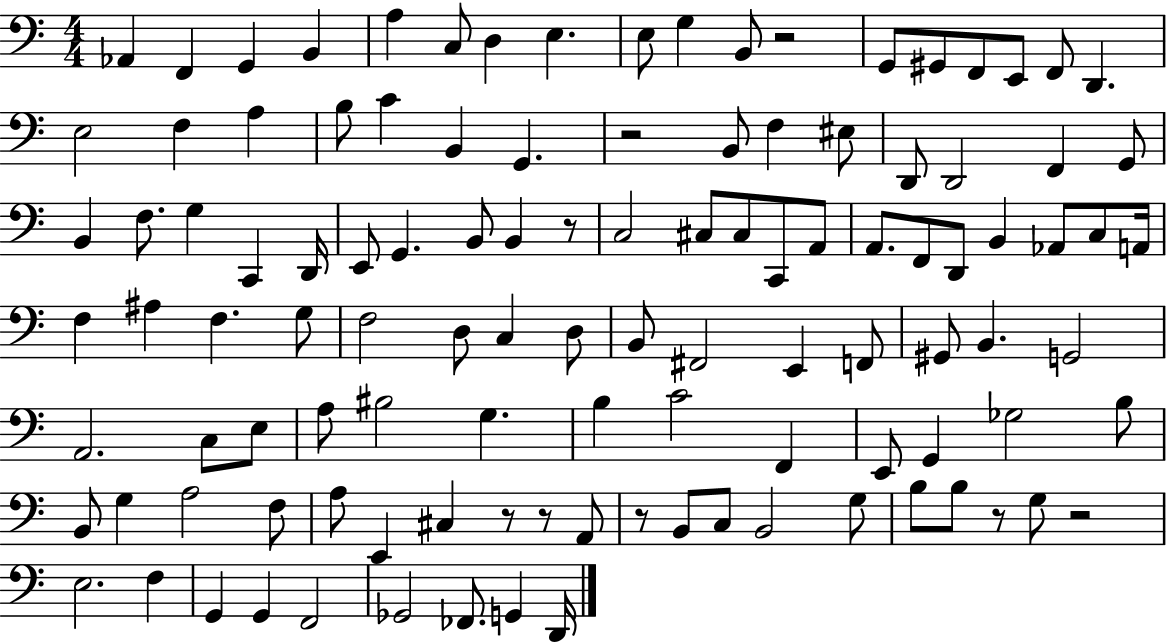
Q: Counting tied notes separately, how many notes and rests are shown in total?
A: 112